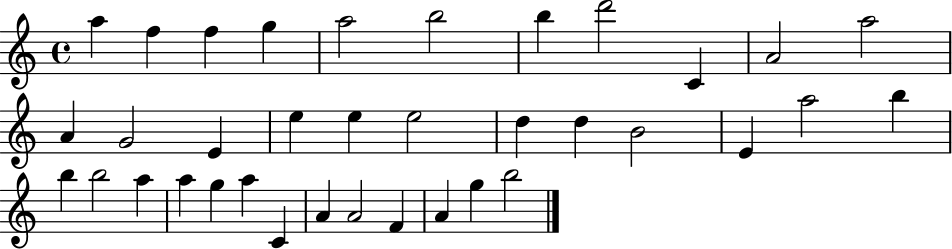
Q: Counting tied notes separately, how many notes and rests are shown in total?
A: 36